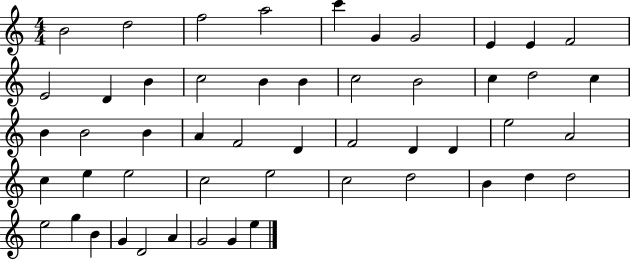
{
  \clef treble
  \numericTimeSignature
  \time 4/4
  \key c \major
  b'2 d''2 | f''2 a''2 | c'''4 g'4 g'2 | e'4 e'4 f'2 | \break e'2 d'4 b'4 | c''2 b'4 b'4 | c''2 b'2 | c''4 d''2 c''4 | \break b'4 b'2 b'4 | a'4 f'2 d'4 | f'2 d'4 d'4 | e''2 a'2 | \break c''4 e''4 e''2 | c''2 e''2 | c''2 d''2 | b'4 d''4 d''2 | \break e''2 g''4 b'4 | g'4 d'2 a'4 | g'2 g'4 e''4 | \bar "|."
}